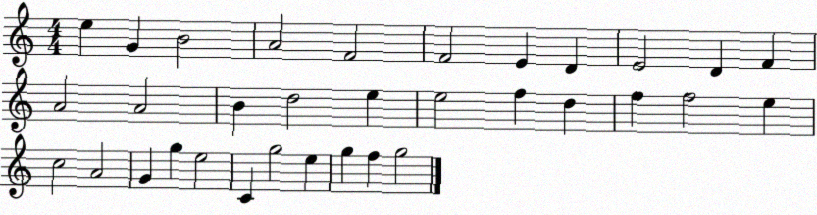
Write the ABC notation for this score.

X:1
T:
M:4/4
L:1/8
K:C
e2 G2 B4 | A4 F4 | F4 E2 D2 | E4 D2 F2 |
A4 A4 | B2 d4 e2 | e4 f2 d2 | f2 f4 e2 |
c4 A4 | G2 g2 e4 | C2 g4 e2 | g2 f2 g4 |]